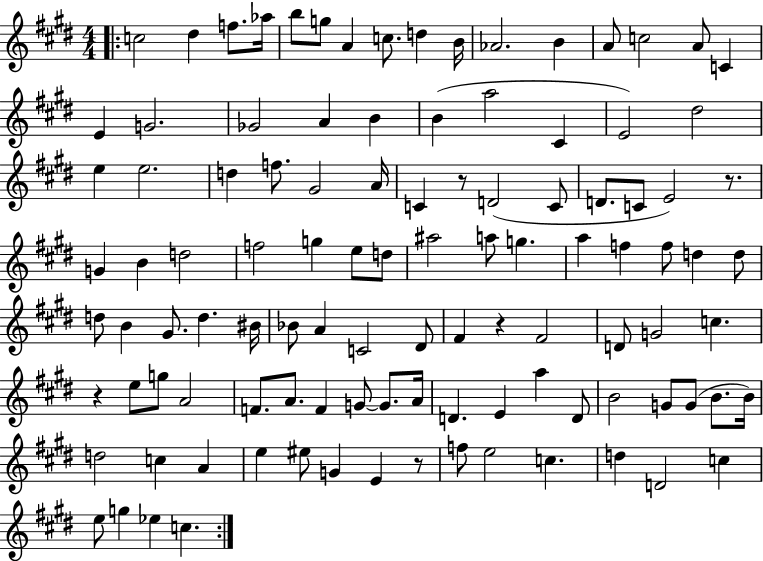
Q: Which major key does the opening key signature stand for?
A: E major